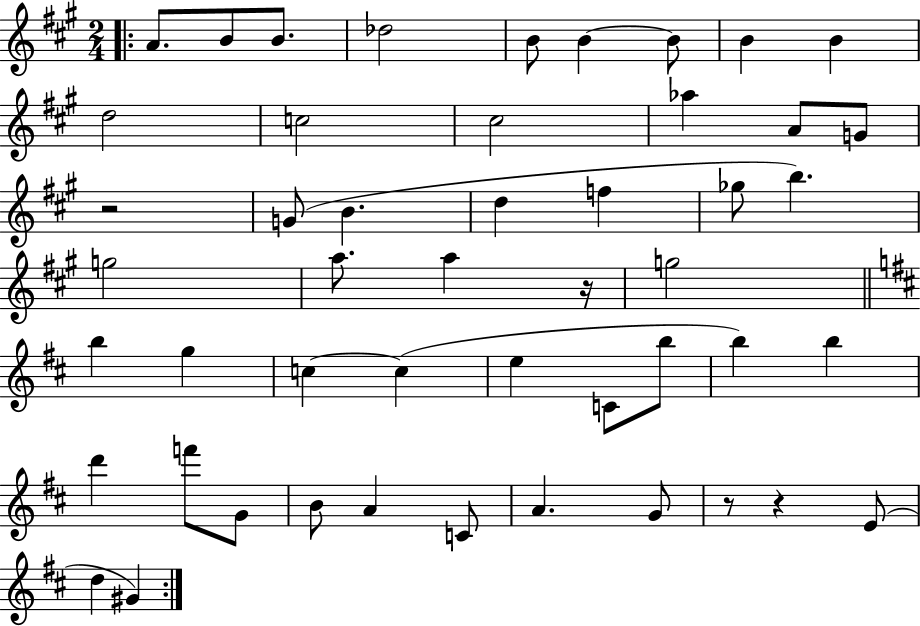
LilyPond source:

{
  \clef treble
  \numericTimeSignature
  \time 2/4
  \key a \major
  \repeat volta 2 { \bar ".|:" a'8. b'8 b'8. | des''2 | b'8 b'4~ b'8 | b'4 b'4 | \break d''2 | c''2 | cis''2 | aes''4 a'8 g'8 | \break r2 | g'8( b'4. | d''4 f''4 | ges''8 b''4.) | \break g''2 | a''8. a''4 r16 | g''2 | \bar "||" \break \key b \minor b''4 g''4 | c''4~ c''4( | e''4 c'8 b''8 | b''4) b''4 | \break d'''4 f'''8 g'8 | b'8 a'4 c'8 | a'4. g'8 | r8 r4 e'8( | \break d''4 gis'4) | }
}